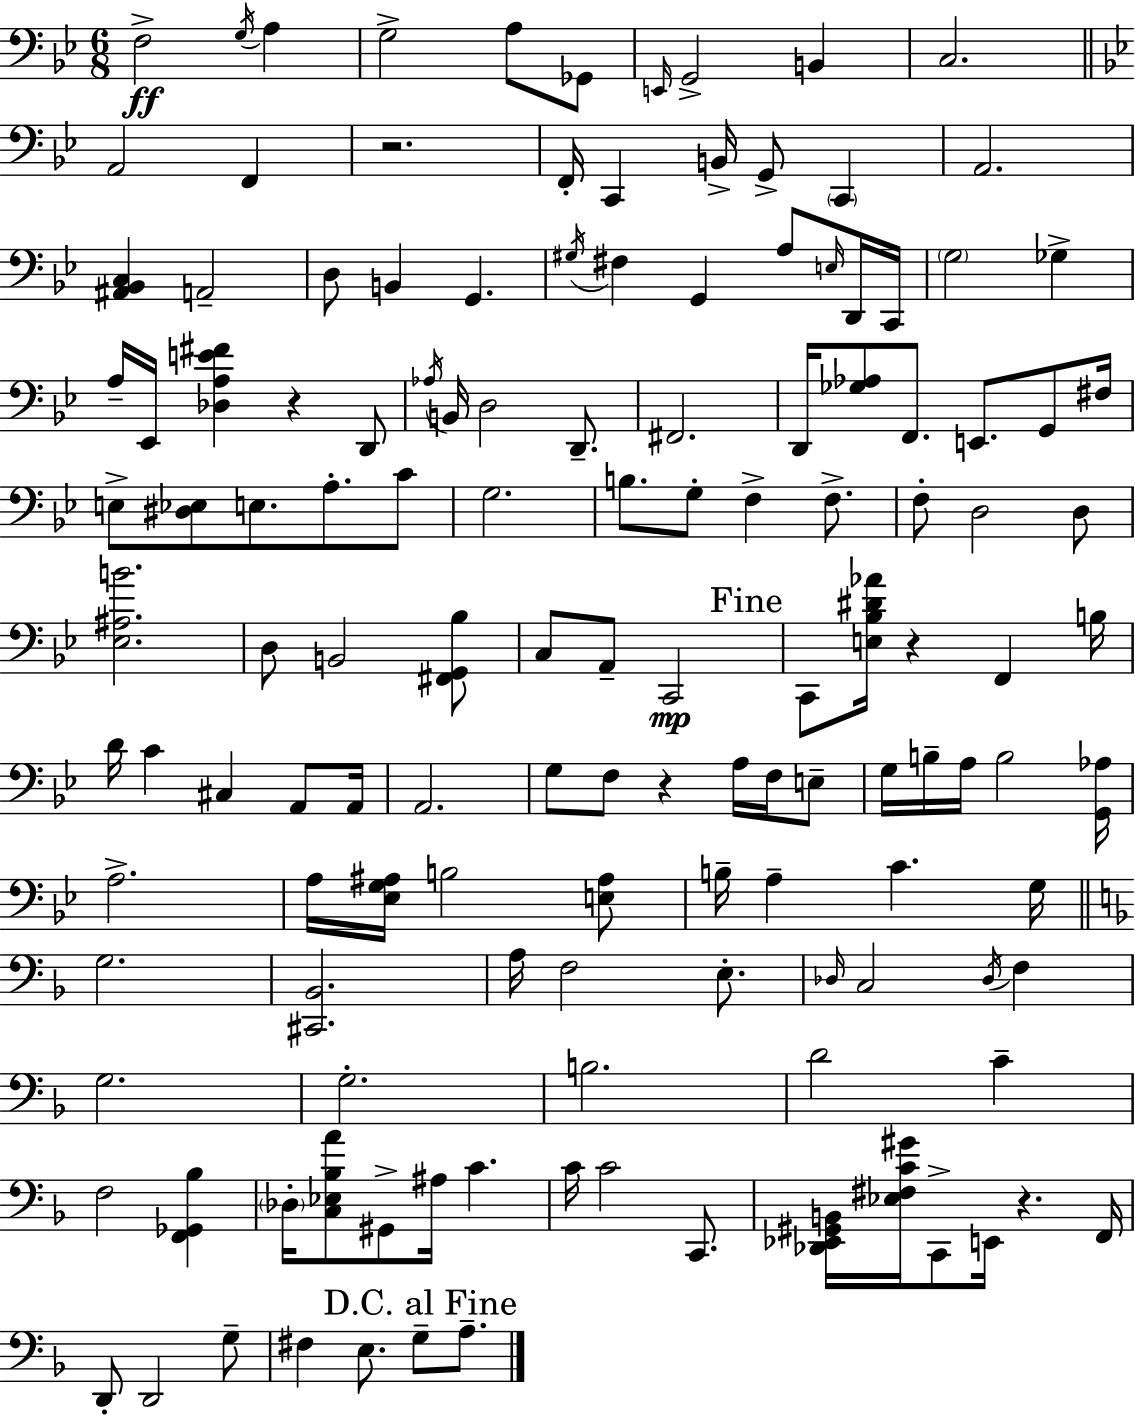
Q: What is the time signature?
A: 6/8